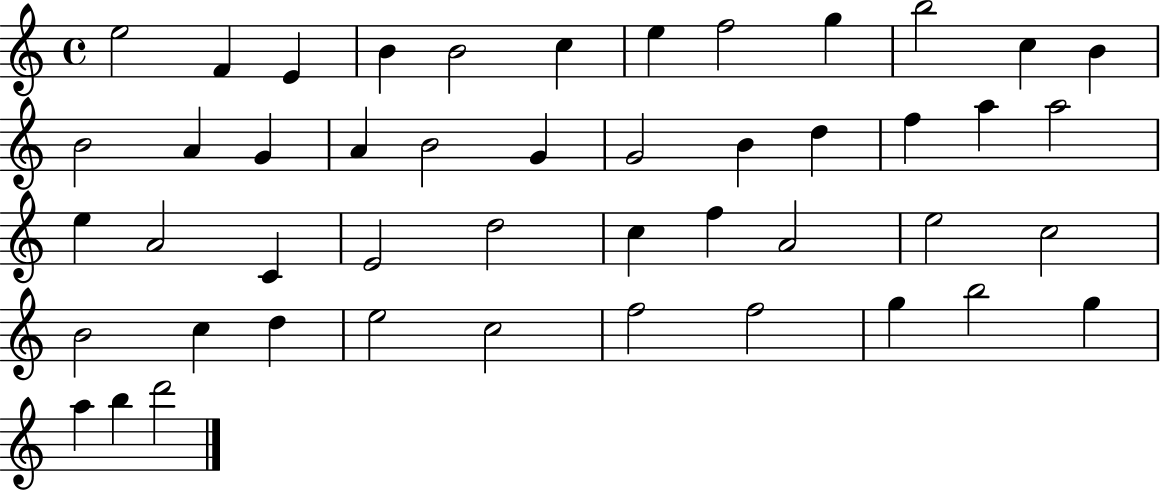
{
  \clef treble
  \time 4/4
  \defaultTimeSignature
  \key c \major
  e''2 f'4 e'4 | b'4 b'2 c''4 | e''4 f''2 g''4 | b''2 c''4 b'4 | \break b'2 a'4 g'4 | a'4 b'2 g'4 | g'2 b'4 d''4 | f''4 a''4 a''2 | \break e''4 a'2 c'4 | e'2 d''2 | c''4 f''4 a'2 | e''2 c''2 | \break b'2 c''4 d''4 | e''2 c''2 | f''2 f''2 | g''4 b''2 g''4 | \break a''4 b''4 d'''2 | \bar "|."
}